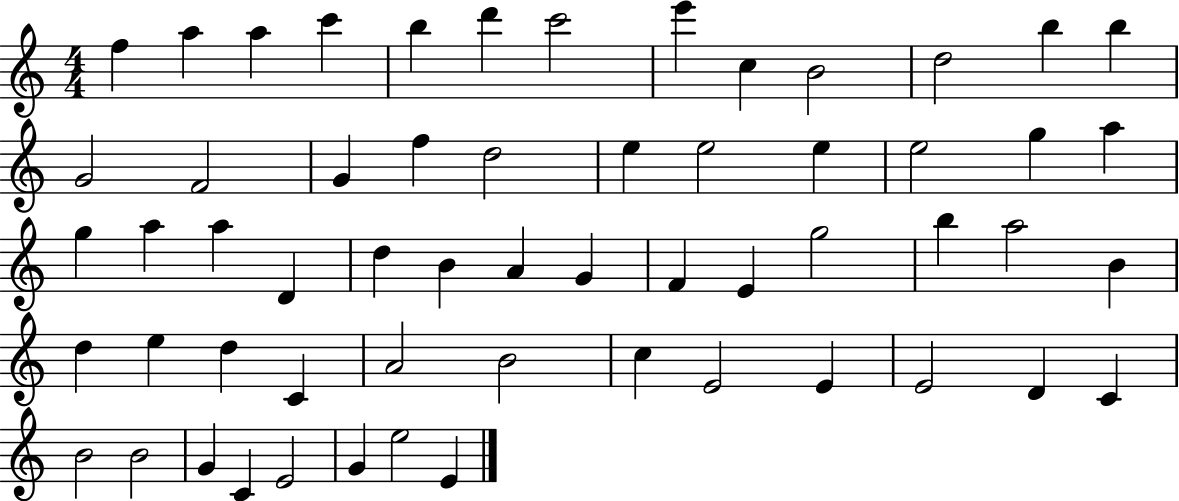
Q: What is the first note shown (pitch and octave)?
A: F5